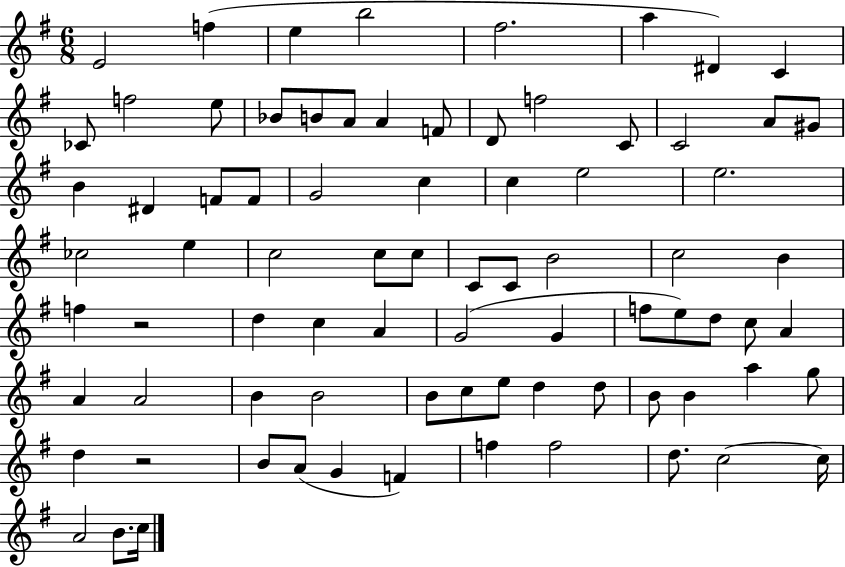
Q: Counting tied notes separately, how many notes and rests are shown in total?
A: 80